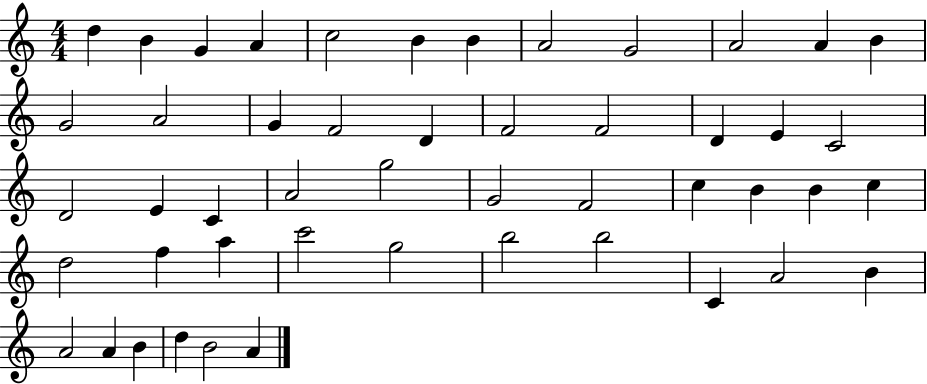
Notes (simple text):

D5/q B4/q G4/q A4/q C5/h B4/q B4/q A4/h G4/h A4/h A4/q B4/q G4/h A4/h G4/q F4/h D4/q F4/h F4/h D4/q E4/q C4/h D4/h E4/q C4/q A4/h G5/h G4/h F4/h C5/q B4/q B4/q C5/q D5/h F5/q A5/q C6/h G5/h B5/h B5/h C4/q A4/h B4/q A4/h A4/q B4/q D5/q B4/h A4/q